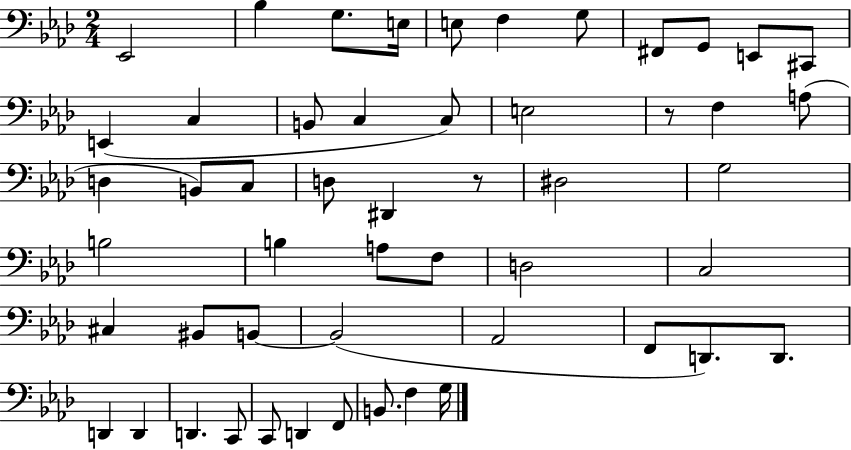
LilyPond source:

{
  \clef bass
  \numericTimeSignature
  \time 2/4
  \key aes \major
  ees,2 | bes4 g8. e16 | e8 f4 g8 | fis,8 g,8 e,8 cis,8 | \break e,4( c4 | b,8 c4 c8) | e2 | r8 f4 a8( | \break d4 b,8) c8 | d8 dis,4 r8 | dis2 | g2 | \break b2 | b4 a8 f8 | d2 | c2 | \break cis4 bis,8 b,8~ | b,2( | aes,2 | f,8 d,8.) d,8. | \break d,4 d,4 | d,4. c,8 | c,8 d,4 f,8 | b,8. f4 g16 | \break \bar "|."
}